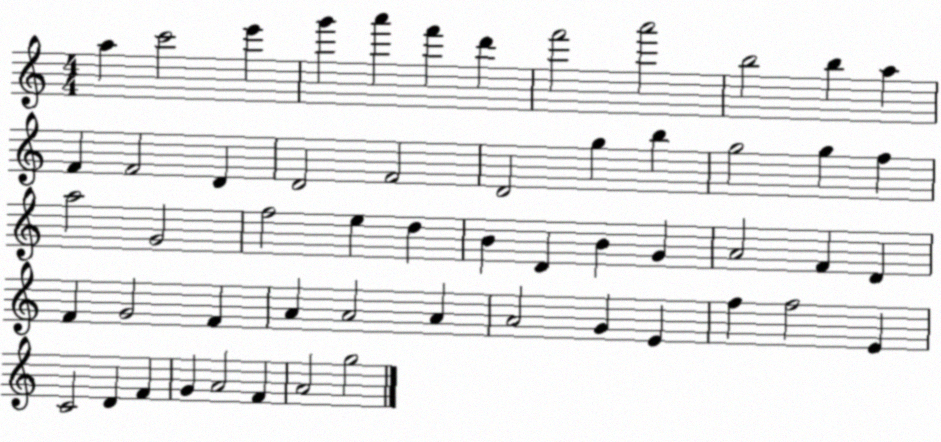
X:1
T:
M:4/4
L:1/8
K:C
a2 c'4 e'2 | g'2 a'2 f'2 d'2 | f'4 a'4 | b4 b2 a2 |
F2 F4 D2 | D4 F4 | D4 g2 b2 | g4 g2 f2 |
a4 G4 | f4 e2 d2 | B2 D2 B2 G2 | A4 F2 D2 |
F2 G4 F2 | A2 A4 A2 | A4 G2 E2 | f2 f4 E2 |
C4 D2 F2 | G2 A4 F2 | A4 g4 |]